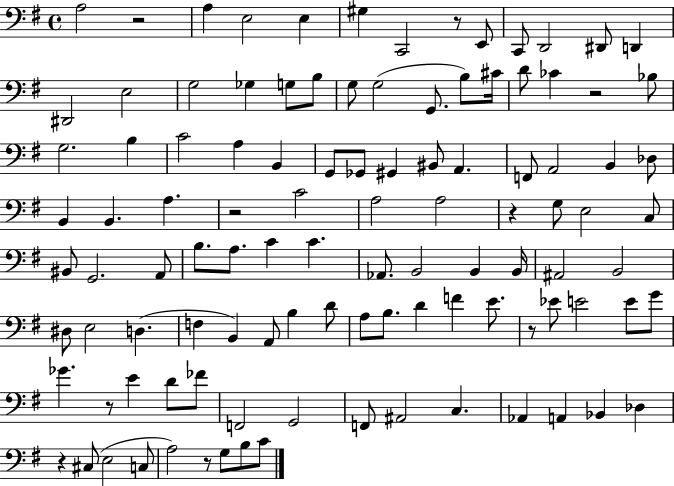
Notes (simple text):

A3/h R/h A3/q E3/h E3/q G#3/q C2/h R/e E2/e C2/e D2/h D#2/e D2/q D#2/h E3/h G3/h Gb3/q G3/e B3/e G3/e G3/h G2/e. B3/e C#4/s D4/e Cb4/q R/h Bb3/e G3/h. B3/q C4/h A3/q B2/q G2/e Gb2/e G#2/q B#2/e A2/q. F2/e A2/h B2/q Db3/e B2/q B2/q. A3/q. R/h C4/h A3/h A3/h R/q G3/e E3/h C3/e B#2/e G2/h. A2/e B3/e. A3/e. C4/q C4/q. Ab2/e. B2/h B2/q B2/s A#2/h B2/h D#3/e E3/h D3/q. F3/q B2/q A2/e B3/q D4/e A3/e B3/e. D4/q F4/q E4/e. R/e Eb4/e E4/h E4/e G4/e Gb4/q. R/e E4/q D4/e Fb4/e F2/h G2/h F2/e A#2/h C3/q. Ab2/q A2/q Bb2/q Db3/q R/q C#3/e E3/h C3/e A3/h R/e G3/e B3/e C4/e